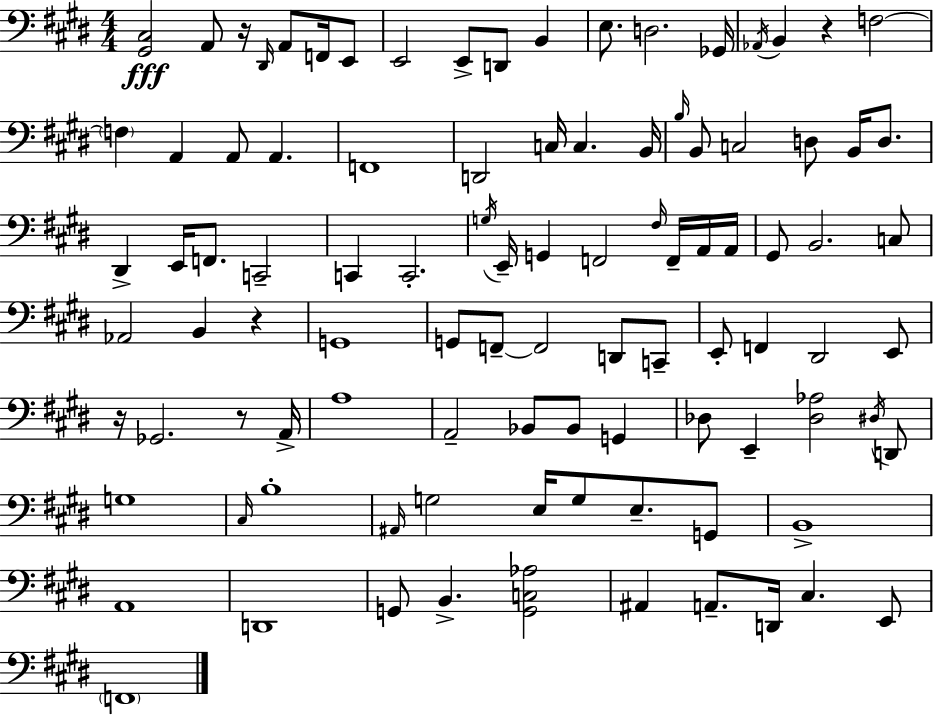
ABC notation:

X:1
T:
M:4/4
L:1/8
K:E clef=bass
!fff![G,,C,]4 A,, z/2 {D,,/2} A,, =F,,/2 E,, | E,,4 !accent!E,, =D,, B,,2 | E,3/2 =D,6 _G,,/2 | {/_A,,/2} B,,2 z2 =F,4- |
=F,2 A,,2 A,, A,,3 | =F,,8 | =D,,4 =C,/2 =C,3 B,,/2 | {B,/2} B,, =C,4 =D, B,,/2 =D,3/2 |
!accent!D,,2 E,,/2 =F,,3/2 !tenuto!=C,,4 | =C,,2 .=C,,6 | {/=G,/2} !tenuto!E,,/2 =G,,2 =F,,4 {^F,/2} !tenuto!=F,,/2 A,,/2 A,,/2 | G,, B,,6 =C, |
_A,,4 B,,2 z2 | =G,,8 | =G,, !tenuto!=F,,- =F,,4 =D,, !tenuto!=C,, | .E,, =F,,2 D,,4 E,, |
z/2 _G,,6 z !accent!A,,/2 | A,8 | !tenuto!A,,4 _B,, _B,, =G,,2 | _D, !tenuto!E,,2 [_D,_A,]4 {/^D,/2} =D,, |
=G,8 | {C,/2} .B,8 | {^A,,/2} =G,4 E,/2 =G, !tenuto!E,3/2 =G,, | !accent!B,,8 |
A,,8 | =D,,8 | =G,, !accent!B,,3 [=G,,=C,_A,]4 | ^A,,2 !tenuto!=A,,3/2 =D,,/2 C,3 E,, |
=F,,8 |]